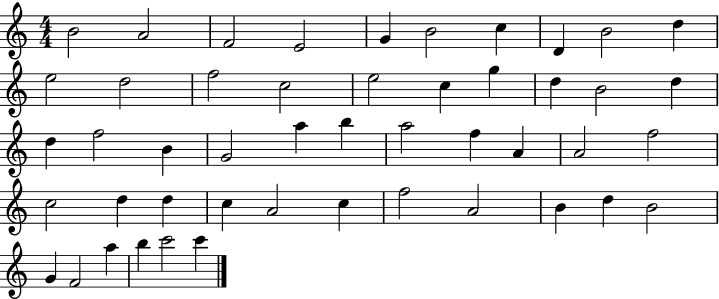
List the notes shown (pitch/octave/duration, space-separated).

B4/h A4/h F4/h E4/h G4/q B4/h C5/q D4/q B4/h D5/q E5/h D5/h F5/h C5/h E5/h C5/q G5/q D5/q B4/h D5/q D5/q F5/h B4/q G4/h A5/q B5/q A5/h F5/q A4/q A4/h F5/h C5/h D5/q D5/q C5/q A4/h C5/q F5/h A4/h B4/q D5/q B4/h G4/q F4/h A5/q B5/q C6/h C6/q